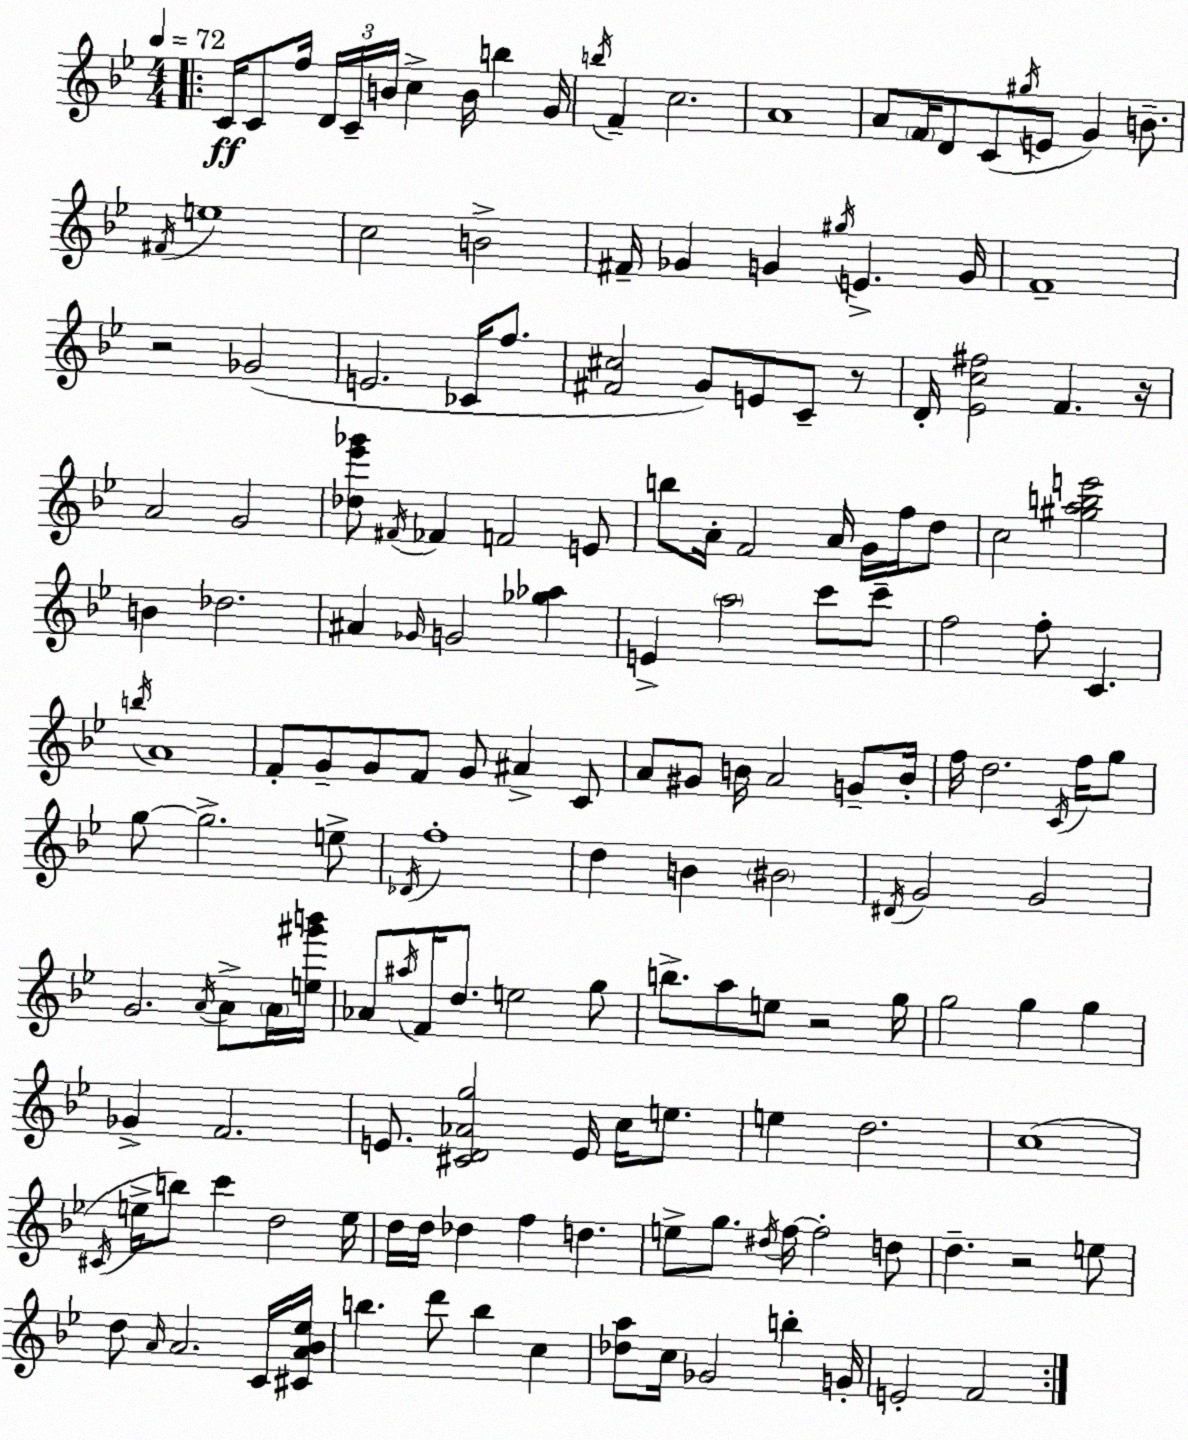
X:1
T:
M:4/4
L:1/8
Q:1/4=72
K:Bb
|: !ff!C/2 C f/2 (3D/2 !tenuto!C/2 =B/2 !accent!c2 =B/2 =b2 G/2 | {/=b/2} !tenuto!F2 c6 | A8 | A F/2 D (C {/^g/2} =E =G2) !tenuto!=B3/2 |
{/^F/2} =e8 | c4 !accent!=B4 | !tenuto!^F/2 _G2 =G2 {/^g/2} !accent!=E3 =G/2 | !tenuto!F8 |
z4 (_G4 | =E6 _C/2 f3/2 | [^F^c]4 G) =E !tenuto!=C z | .D/2 [Ec^f]4 =F3 z/2 |
A4 G4 | [_de'_g'] {/^F/2} _F2 =F4 =E | =b .A/2 F4 A/2 G/2 f/2 d | c4 [^ga=b=e']4 |
=B2 _d6 | ^A2 {_G/2} =G4 [_g_a]2 | !accent!=E2 a4 c' !tenuto!c' | f4 .f C3 |
{/=b/2} A8 | .F !tenuto!G G F G !accent!^A2 C | A ^G =B/2 A4 !tenuto!=G .=B/2 | f/2 d6 {/C/2} f/2 g |
g- !accent!g6 !accent!=e | {/_D/2} .f8 | d2 =B2 ^B4 | {/^D/2} G4 G4 |
G6 {/A/2} !accent!A A/2 [=e^g'=b']/2 | _A {/^a/2} F/2 d3/2 =e4 g | !accent!=b3/2 a =e z4 g/2 | g4 g2 g2 |
!accent!_G2 F6 | =E3/2 [^CD_Ag]4 =E/2 =c/2 =e3/2 | =e2 d6 | (c8 |
{/^C/2} !accent!=e/2 =b) =c'2 d4 =e/2 | d/2 d/2 _d2 f2 =d3 | !accent!=e g3/2 {/^d/2} f/2- .f4 =d | !tenuto!d3 z4 =e |
d {A/2} A6 C/2 [^CABe]/2 | =b3 d' =b2 c2 | [_da] c/2 _G4 .=b2 .=G/2 | .=E4 F4 :|